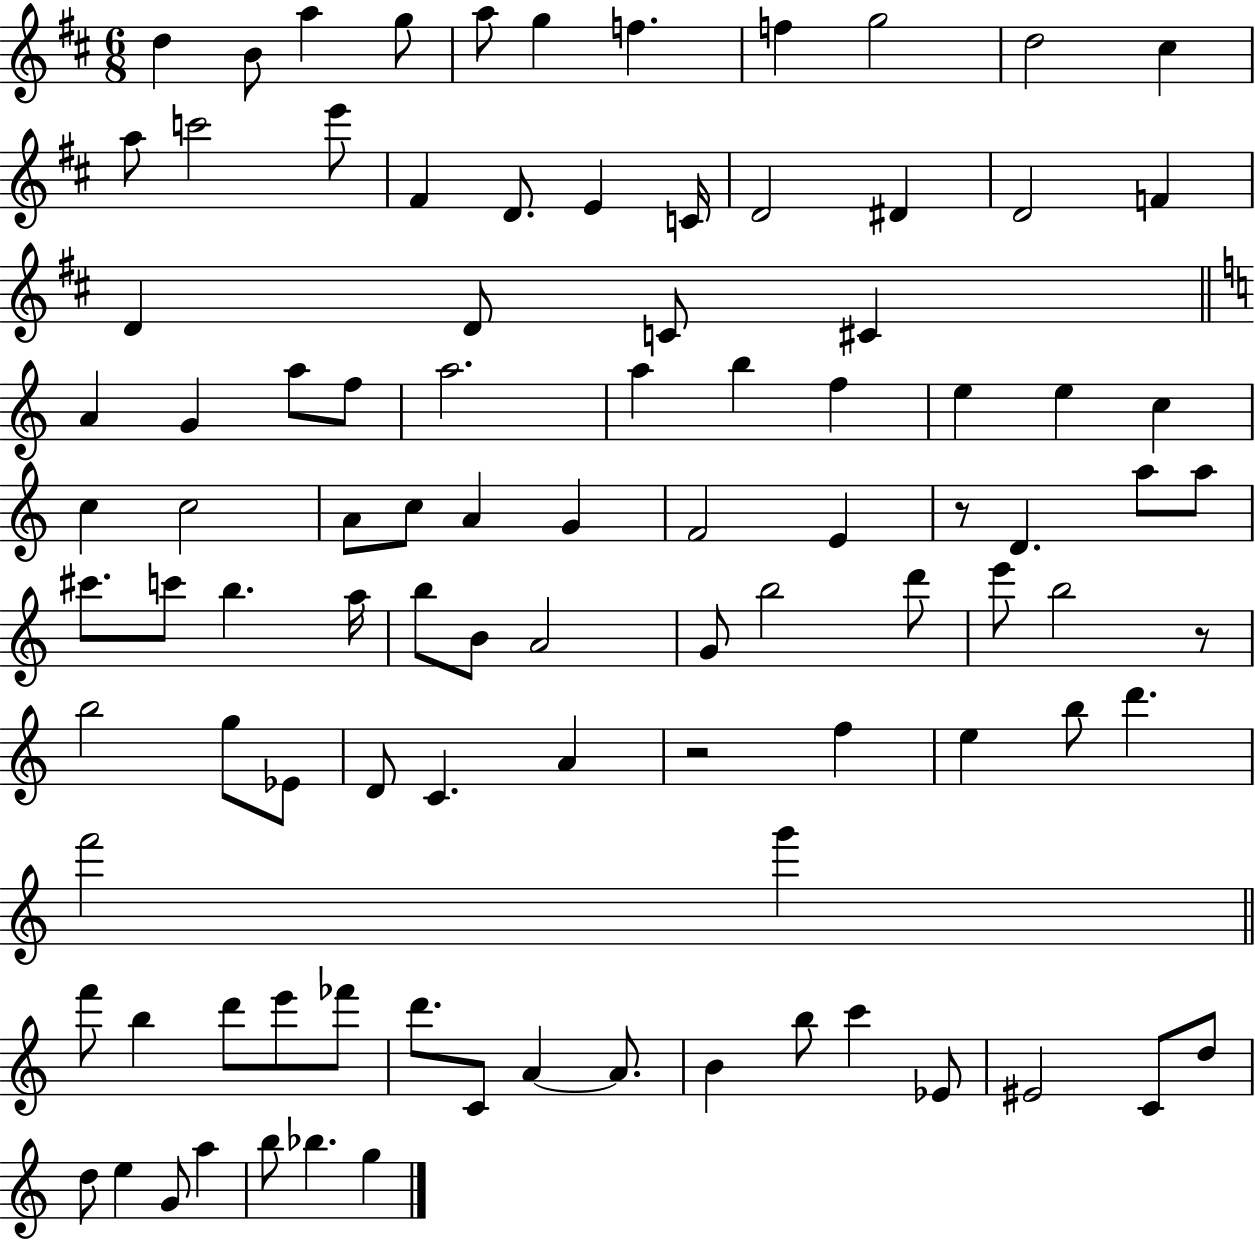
X:1
T:
M:6/8
L:1/8
K:D
d2 B a2 g | a g2 =f3 | =f2 g4 | d4 c2 |
a =c'4 e' | F2 D3/2 E2 =C/2 | D4 ^D2 | D4 =F2 |
D2 D =C ^C2 ||
K:C
A2 G2 a f | a6 | a2 b2 f2 | e2 e2 c2 |
c2 c4 | A c A2 G2 | F4 E2 | z D3 a a |
^c'3/2 =c' b3 a/2 | b B A4 | G b4 d' | e' b4 z |
b4 g _E | D C3 A2 | z4 f2 | e2 b d'3 |
f'4 g'2 ||
K:C
f' b2 d' e' _f' | d'3/2 C A2- A3/2 | B2 b c'2 _E | ^E4 C d |
d e2 G a2 | b _b3 g2 |]